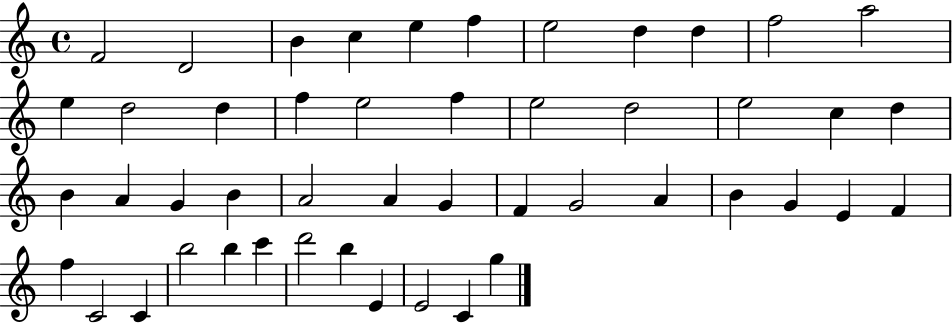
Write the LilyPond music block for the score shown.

{
  \clef treble
  \time 4/4
  \defaultTimeSignature
  \key c \major
  f'2 d'2 | b'4 c''4 e''4 f''4 | e''2 d''4 d''4 | f''2 a''2 | \break e''4 d''2 d''4 | f''4 e''2 f''4 | e''2 d''2 | e''2 c''4 d''4 | \break b'4 a'4 g'4 b'4 | a'2 a'4 g'4 | f'4 g'2 a'4 | b'4 g'4 e'4 f'4 | \break f''4 c'2 c'4 | b''2 b''4 c'''4 | d'''2 b''4 e'4 | e'2 c'4 g''4 | \break \bar "|."
}